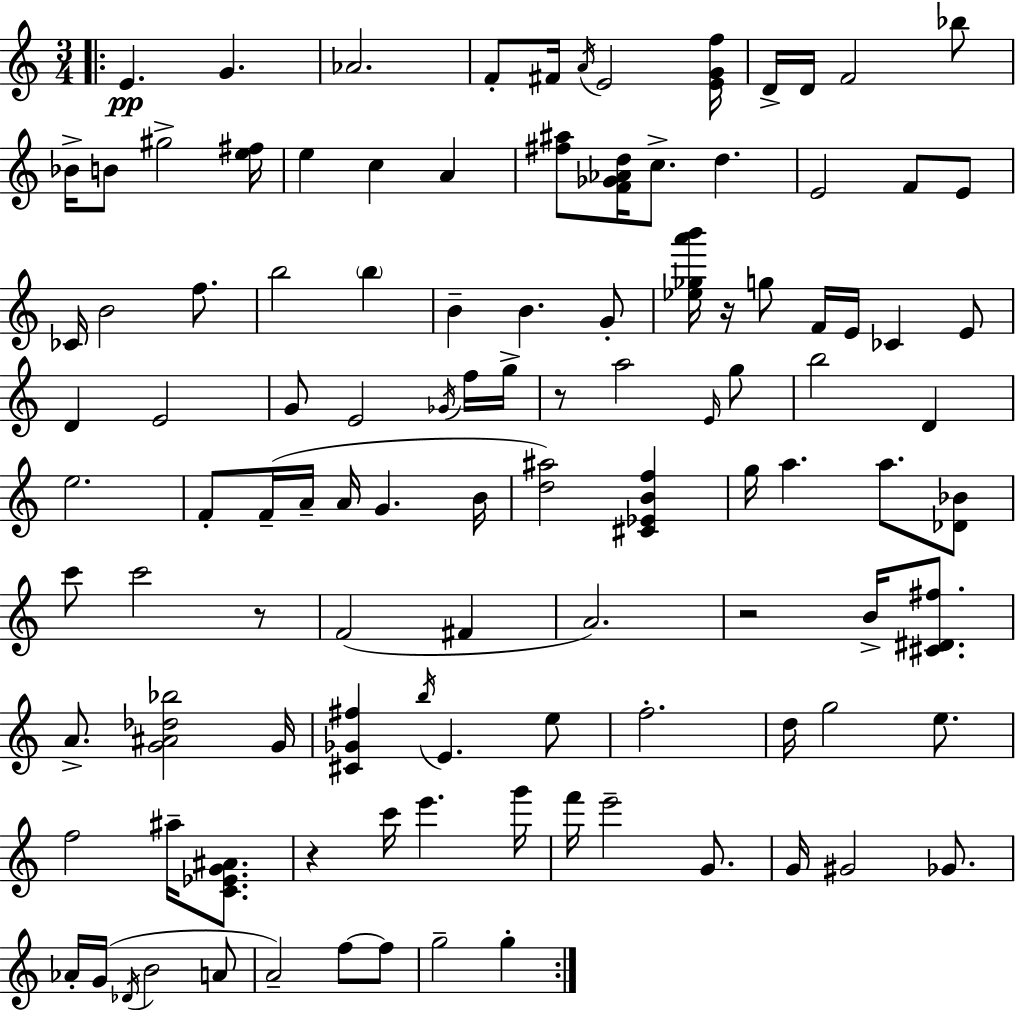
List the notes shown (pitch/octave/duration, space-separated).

E4/q. G4/q. Ab4/h. F4/e F#4/s {A4/s} E4/h [E4,G4,F5]/s D4/s D4/s F4/h Bb5/e Bb4/s B4/e G#5/h [E5,F#5]/s E5/q C5/q A4/q [F#5,A#5]/e [F4,Gb4,Ab4,D5]/s C5/e. D5/q. E4/h F4/e E4/e Cb4/s B4/h F5/e. B5/h B5/q B4/q B4/q. G4/e [Eb5,Gb5,A6,B6]/s R/s G5/e F4/s E4/s Cb4/q E4/e D4/q E4/h G4/e E4/h {Gb4/s} F5/s G5/s R/e A5/h {E4/s} G5/e B5/h D4/q E5/h. F4/e F4/s A4/s A4/s G4/q. B4/s [D5,A#5]/h [C#4,Eb4,B4,F5]/q G5/s A5/q. A5/e. [Db4,Bb4]/e C6/e C6/h R/e F4/h F#4/q A4/h. R/h B4/s [C#4,D#4,F#5]/e. A4/e. [G4,A#4,Db5,Bb5]/h G4/s [C#4,Gb4,F#5]/q {B5/s} E4/q. E5/e F5/h. D5/s G5/h E5/e. F5/h A#5/s [C4,Eb4,G4,A#4]/e. R/q C6/s E6/q. G6/s F6/s E6/h G4/e. G4/s G#4/h Gb4/e. Ab4/s G4/s {Db4/s} B4/h A4/e A4/h F5/e F5/e G5/h G5/q